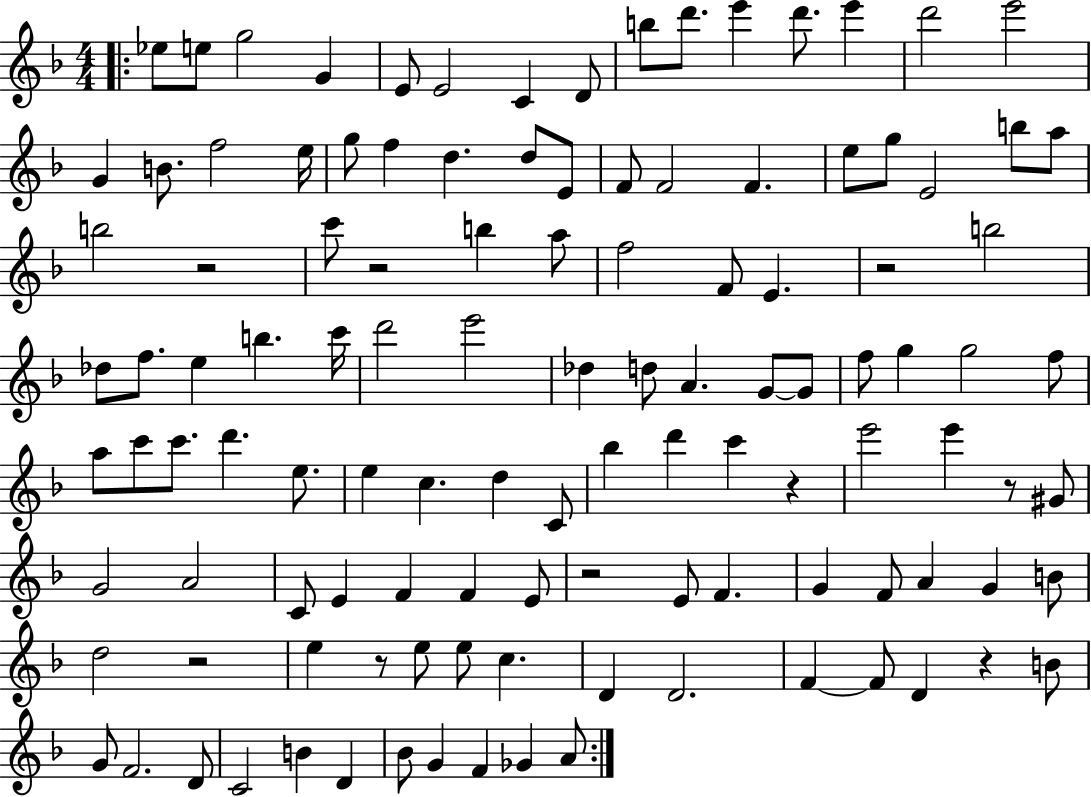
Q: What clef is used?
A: treble